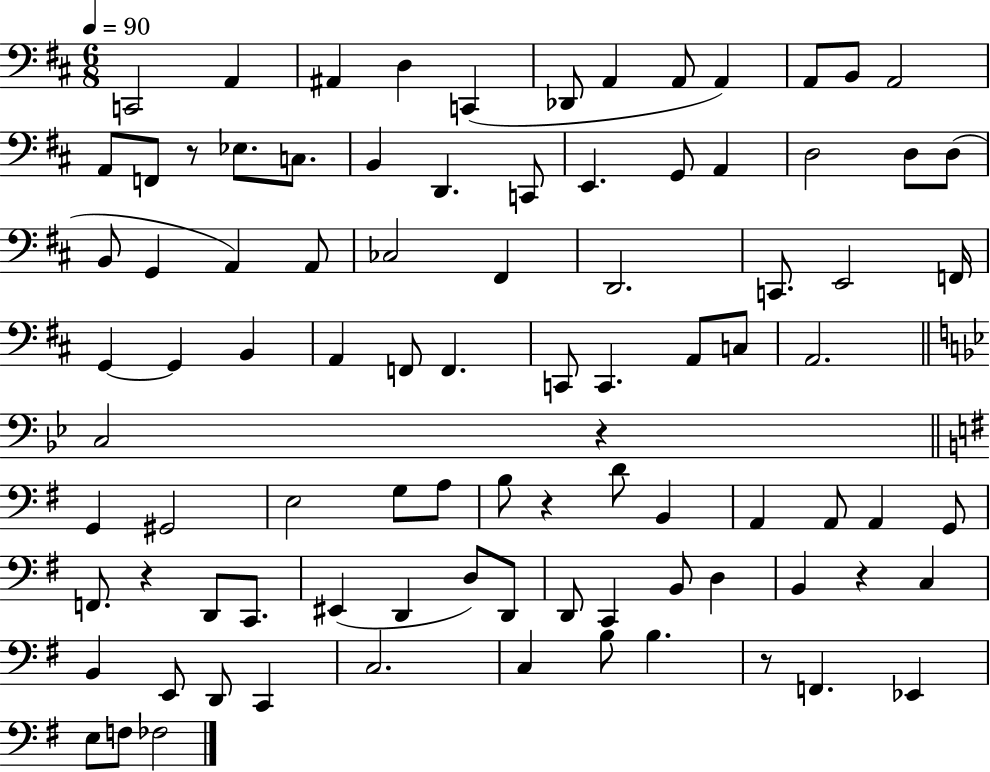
X:1
T:
M:6/8
L:1/8
Q:1/4=90
K:D clef=bass
=C,,4 A,,2 | ^A,,2 D,2 (=C,,2 | _D,, A,,2 A,, A,,2) | A,, B,, A,,4 |
A,, =F,, z _E,3/2 =C,3/2 | B,,2 D,,3 =C,, | E,,3 G,, A,,2 | D,4 D, (D, |
B,, G,,2 A,,2) A,, | _C,4 F,,2 | D,,6 | =C,,3/2 E,,4 =F,,/2 |
G,,2- G,,2 B,,2 | A,,2 =F,, =F,,3 | =C,, =C,,3 A,, =C, | A,,6 ||
K:Gm clef=bass
C,4 z2 ||
K:G clef=bass
G,,2 ^G,,4 | E,4 G, A, | B, z2 D B,,2 | A,,2 A,, A,,2 G,, |
=F,,3/2 z2 D,, C,,3/2 | (^E,,2 D,,2 D,) D,, | D,, C,,2 B,, D,2 | B,,2 z2 C,2 |
B,,2 E,, D,, C,,2 | C,6 | C,2 B, B,3 | z =F,,3 _E,,2 |
E, =F, _F,4 |]